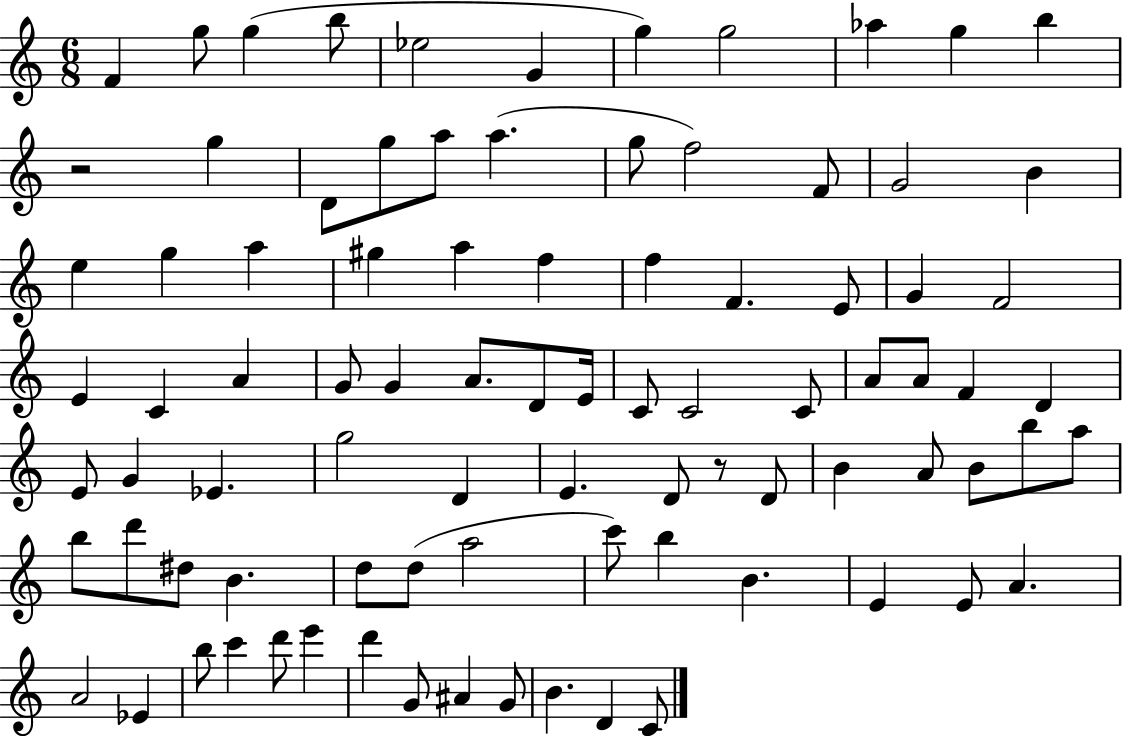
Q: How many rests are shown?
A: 2